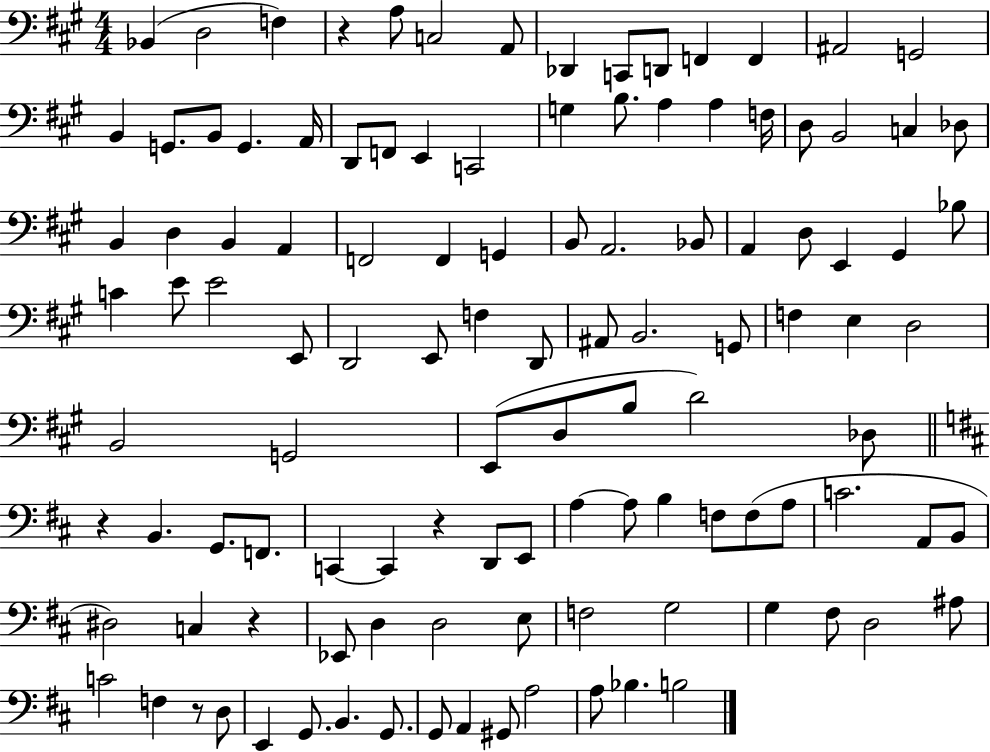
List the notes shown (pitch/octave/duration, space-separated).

Bb2/q D3/h F3/q R/q A3/e C3/h A2/e Db2/q C2/e D2/e F2/q F2/q A#2/h G2/h B2/q G2/e. B2/e G2/q. A2/s D2/e F2/e E2/q C2/h G3/q B3/e. A3/q A3/q F3/s D3/e B2/h C3/q Db3/e B2/q D3/q B2/q A2/q F2/h F2/q G2/q B2/e A2/h. Bb2/e A2/q D3/e E2/q G#2/q Bb3/e C4/q E4/e E4/h E2/e D2/h E2/e F3/q D2/e A#2/e B2/h. G2/e F3/q E3/q D3/h B2/h G2/h E2/e D3/e B3/e D4/h Db3/e R/q B2/q. G2/e. F2/e. C2/q C2/q R/q D2/e E2/e A3/q A3/e B3/q F3/e F3/e A3/e C4/h. A2/e B2/e D#3/h C3/q R/q Eb2/e D3/q D3/h E3/e F3/h G3/h G3/q F#3/e D3/h A#3/e C4/h F3/q R/e D3/e E2/q G2/e. B2/q. G2/e. G2/e A2/q G#2/e A3/h A3/e Bb3/q. B3/h